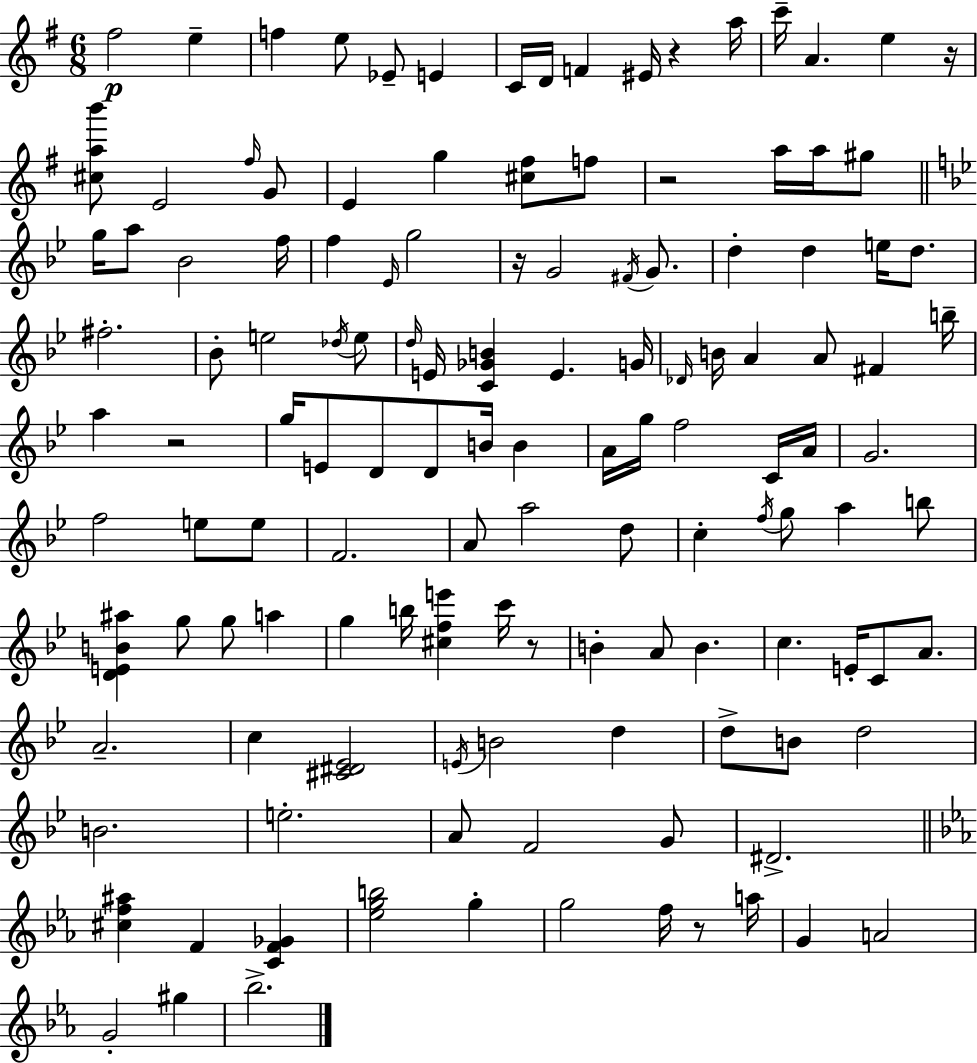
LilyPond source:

{
  \clef treble
  \numericTimeSignature
  \time 6/8
  \key g \major
  fis''2\p e''4-- | f''4 e''8 ees'8-- e'4 | c'16 d'16 f'4 eis'16 r4 a''16 | c'''16-- a'4. e''4 r16 | \break <cis'' a'' b'''>8 e'2 \grace { fis''16 } g'8 | e'4 g''4 <cis'' fis''>8 f''8 | r2 a''16 a''16 gis''8 | \bar "||" \break \key bes \major g''16 a''8 bes'2 f''16 | f''4 \grace { ees'16 } g''2 | r16 g'2 \acciaccatura { fis'16 } g'8. | d''4-. d''4 e''16 d''8. | \break fis''2.-. | bes'8-. e''2 \acciaccatura { des''16 } e''8 | \grace { d''16 } e'16 <c' ges' b'>4 e'4. g'16 | \grace { des'16 } b'16 a'4 a'8 fis'4 b''16-- | \break a''4 r2 | g''16 e'8 d'8 d'8 b'16 b'4 | a'16 g''16 f''2 c'16 a'16 | g'2. | \break f''2 e''8 e''8 | f'2. | a'8 a''2 d''8 | c''4-. \acciaccatura { f''16 } g''8 a''4 b''8 | \break <d' e' b' ais''>4 g''8 g''8 a''4 | g''4 b''16 <cis'' f'' e'''>4 c'''16 r8 | b'4-. a'8 b'4. | c''4. e'16-. c'8 a'8. | \break a'2.-- | c''4 <cis' dis' ees'>2 | \acciaccatura { e'16 } b'2 d''4 | d''8-> b'8 d''2 | \break b'2. | e''2.-. | a'8 f'2 g'8 | dis'2.-> | \break \bar "||" \break \key ees \major <cis'' f'' ais''>4 f'4 <c' f' ges'>4 | <ees'' g'' b''>2 g''4-. | g''2 f''16 r8 a''16 | g'4 a'2 | \break g'2-. gis''4 | bes''2.-> | \bar "|."
}